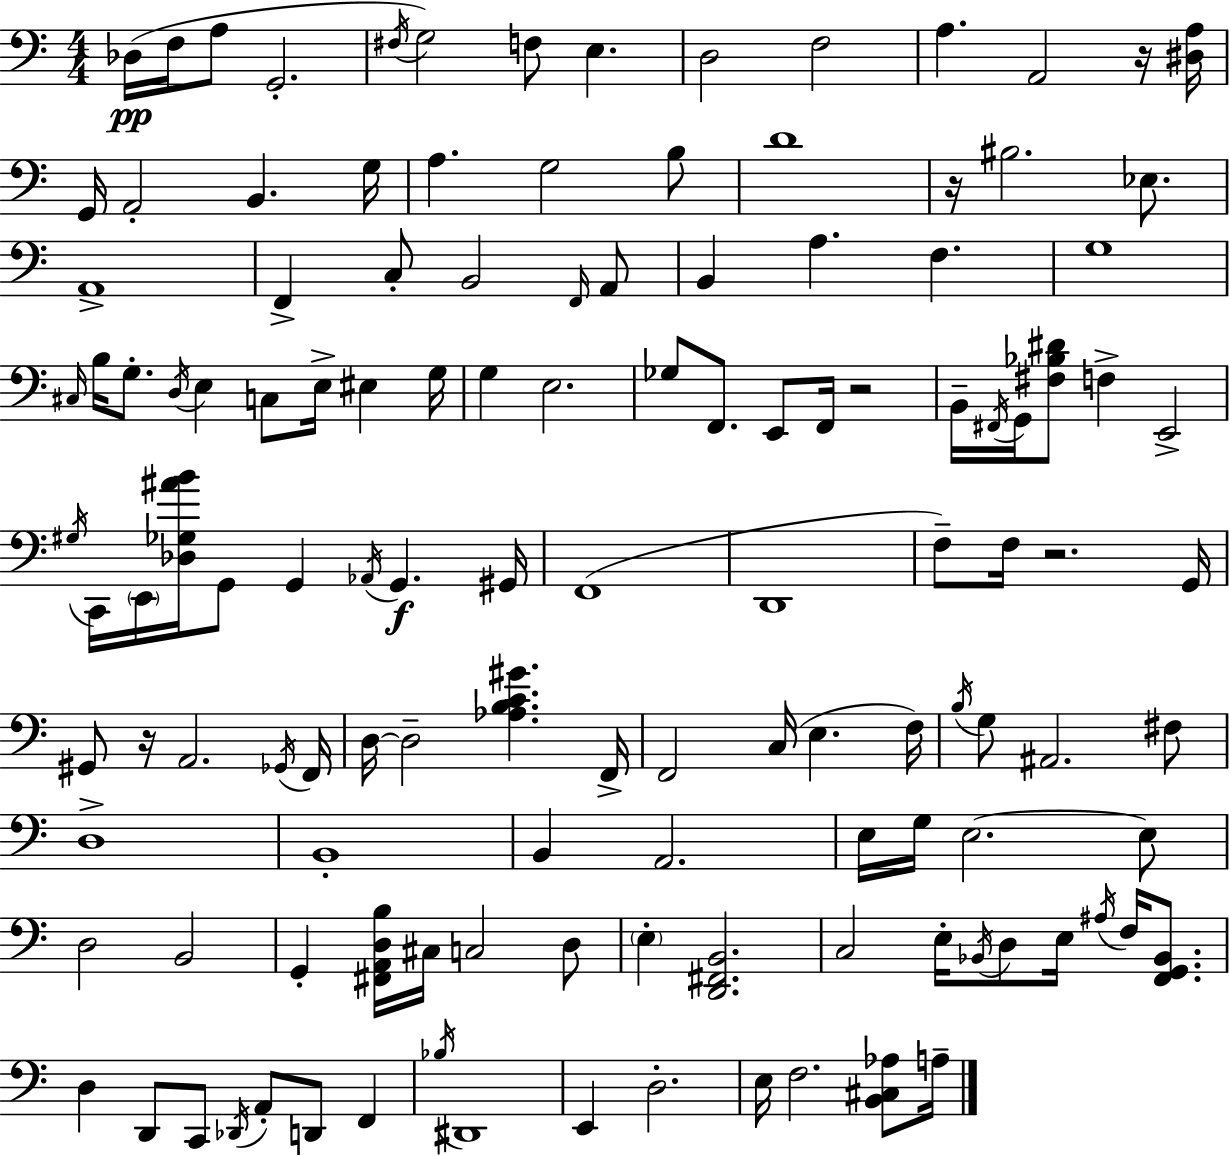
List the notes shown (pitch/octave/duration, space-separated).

Db3/s F3/s A3/e G2/h. {F#3/s} G3/h F3/e E3/q. D3/h F3/h A3/q. A2/h R/s [D#3,A3]/s G2/s A2/h B2/q. G3/s A3/q. G3/h B3/e D4/w R/s B#3/h. Eb3/e. A2/w F2/q C3/e B2/h {F2/s} A2/e B2/q A3/q. F3/q. G3/w {C#3/s} B3/s G3/e. {D3/s} E3/q C3/e E3/s E#3/q G3/s G3/q E3/h. Gb3/e F2/e. E2/e F2/s R/h B2/s {F#2/s} G2/s [F#3,Bb3,D#4]/e F3/q E2/h {G#3/s} C2/s E2/s [Db3,Gb3,A#4,B4]/s G2/e G2/q {Ab2/s} G2/q. G#2/s F2/w D2/w F3/e F3/s R/h. G2/s G#2/e R/s A2/h. {Gb2/s} F2/s D3/s D3/h [Ab3,B3,C4,G#4]/q. F2/s F2/h C3/s E3/q. F3/s {B3/s} G3/e A#2/h. F#3/e D3/w B2/w B2/q A2/h. E3/s G3/s E3/h. E3/e D3/h B2/h G2/q [F#2,A2,D3,B3]/s C#3/s C3/h D3/e E3/q [D2,F#2,B2]/h. C3/h E3/s {Bb2/s} D3/e E3/s {A#3/s} F3/s [F2,G2,Bb2]/e. D3/q D2/e C2/e {Db2/s} A2/e D2/e F2/q {Bb3/s} D#2/w E2/q D3/h. E3/s F3/h. [B2,C#3,Ab3]/e A3/s